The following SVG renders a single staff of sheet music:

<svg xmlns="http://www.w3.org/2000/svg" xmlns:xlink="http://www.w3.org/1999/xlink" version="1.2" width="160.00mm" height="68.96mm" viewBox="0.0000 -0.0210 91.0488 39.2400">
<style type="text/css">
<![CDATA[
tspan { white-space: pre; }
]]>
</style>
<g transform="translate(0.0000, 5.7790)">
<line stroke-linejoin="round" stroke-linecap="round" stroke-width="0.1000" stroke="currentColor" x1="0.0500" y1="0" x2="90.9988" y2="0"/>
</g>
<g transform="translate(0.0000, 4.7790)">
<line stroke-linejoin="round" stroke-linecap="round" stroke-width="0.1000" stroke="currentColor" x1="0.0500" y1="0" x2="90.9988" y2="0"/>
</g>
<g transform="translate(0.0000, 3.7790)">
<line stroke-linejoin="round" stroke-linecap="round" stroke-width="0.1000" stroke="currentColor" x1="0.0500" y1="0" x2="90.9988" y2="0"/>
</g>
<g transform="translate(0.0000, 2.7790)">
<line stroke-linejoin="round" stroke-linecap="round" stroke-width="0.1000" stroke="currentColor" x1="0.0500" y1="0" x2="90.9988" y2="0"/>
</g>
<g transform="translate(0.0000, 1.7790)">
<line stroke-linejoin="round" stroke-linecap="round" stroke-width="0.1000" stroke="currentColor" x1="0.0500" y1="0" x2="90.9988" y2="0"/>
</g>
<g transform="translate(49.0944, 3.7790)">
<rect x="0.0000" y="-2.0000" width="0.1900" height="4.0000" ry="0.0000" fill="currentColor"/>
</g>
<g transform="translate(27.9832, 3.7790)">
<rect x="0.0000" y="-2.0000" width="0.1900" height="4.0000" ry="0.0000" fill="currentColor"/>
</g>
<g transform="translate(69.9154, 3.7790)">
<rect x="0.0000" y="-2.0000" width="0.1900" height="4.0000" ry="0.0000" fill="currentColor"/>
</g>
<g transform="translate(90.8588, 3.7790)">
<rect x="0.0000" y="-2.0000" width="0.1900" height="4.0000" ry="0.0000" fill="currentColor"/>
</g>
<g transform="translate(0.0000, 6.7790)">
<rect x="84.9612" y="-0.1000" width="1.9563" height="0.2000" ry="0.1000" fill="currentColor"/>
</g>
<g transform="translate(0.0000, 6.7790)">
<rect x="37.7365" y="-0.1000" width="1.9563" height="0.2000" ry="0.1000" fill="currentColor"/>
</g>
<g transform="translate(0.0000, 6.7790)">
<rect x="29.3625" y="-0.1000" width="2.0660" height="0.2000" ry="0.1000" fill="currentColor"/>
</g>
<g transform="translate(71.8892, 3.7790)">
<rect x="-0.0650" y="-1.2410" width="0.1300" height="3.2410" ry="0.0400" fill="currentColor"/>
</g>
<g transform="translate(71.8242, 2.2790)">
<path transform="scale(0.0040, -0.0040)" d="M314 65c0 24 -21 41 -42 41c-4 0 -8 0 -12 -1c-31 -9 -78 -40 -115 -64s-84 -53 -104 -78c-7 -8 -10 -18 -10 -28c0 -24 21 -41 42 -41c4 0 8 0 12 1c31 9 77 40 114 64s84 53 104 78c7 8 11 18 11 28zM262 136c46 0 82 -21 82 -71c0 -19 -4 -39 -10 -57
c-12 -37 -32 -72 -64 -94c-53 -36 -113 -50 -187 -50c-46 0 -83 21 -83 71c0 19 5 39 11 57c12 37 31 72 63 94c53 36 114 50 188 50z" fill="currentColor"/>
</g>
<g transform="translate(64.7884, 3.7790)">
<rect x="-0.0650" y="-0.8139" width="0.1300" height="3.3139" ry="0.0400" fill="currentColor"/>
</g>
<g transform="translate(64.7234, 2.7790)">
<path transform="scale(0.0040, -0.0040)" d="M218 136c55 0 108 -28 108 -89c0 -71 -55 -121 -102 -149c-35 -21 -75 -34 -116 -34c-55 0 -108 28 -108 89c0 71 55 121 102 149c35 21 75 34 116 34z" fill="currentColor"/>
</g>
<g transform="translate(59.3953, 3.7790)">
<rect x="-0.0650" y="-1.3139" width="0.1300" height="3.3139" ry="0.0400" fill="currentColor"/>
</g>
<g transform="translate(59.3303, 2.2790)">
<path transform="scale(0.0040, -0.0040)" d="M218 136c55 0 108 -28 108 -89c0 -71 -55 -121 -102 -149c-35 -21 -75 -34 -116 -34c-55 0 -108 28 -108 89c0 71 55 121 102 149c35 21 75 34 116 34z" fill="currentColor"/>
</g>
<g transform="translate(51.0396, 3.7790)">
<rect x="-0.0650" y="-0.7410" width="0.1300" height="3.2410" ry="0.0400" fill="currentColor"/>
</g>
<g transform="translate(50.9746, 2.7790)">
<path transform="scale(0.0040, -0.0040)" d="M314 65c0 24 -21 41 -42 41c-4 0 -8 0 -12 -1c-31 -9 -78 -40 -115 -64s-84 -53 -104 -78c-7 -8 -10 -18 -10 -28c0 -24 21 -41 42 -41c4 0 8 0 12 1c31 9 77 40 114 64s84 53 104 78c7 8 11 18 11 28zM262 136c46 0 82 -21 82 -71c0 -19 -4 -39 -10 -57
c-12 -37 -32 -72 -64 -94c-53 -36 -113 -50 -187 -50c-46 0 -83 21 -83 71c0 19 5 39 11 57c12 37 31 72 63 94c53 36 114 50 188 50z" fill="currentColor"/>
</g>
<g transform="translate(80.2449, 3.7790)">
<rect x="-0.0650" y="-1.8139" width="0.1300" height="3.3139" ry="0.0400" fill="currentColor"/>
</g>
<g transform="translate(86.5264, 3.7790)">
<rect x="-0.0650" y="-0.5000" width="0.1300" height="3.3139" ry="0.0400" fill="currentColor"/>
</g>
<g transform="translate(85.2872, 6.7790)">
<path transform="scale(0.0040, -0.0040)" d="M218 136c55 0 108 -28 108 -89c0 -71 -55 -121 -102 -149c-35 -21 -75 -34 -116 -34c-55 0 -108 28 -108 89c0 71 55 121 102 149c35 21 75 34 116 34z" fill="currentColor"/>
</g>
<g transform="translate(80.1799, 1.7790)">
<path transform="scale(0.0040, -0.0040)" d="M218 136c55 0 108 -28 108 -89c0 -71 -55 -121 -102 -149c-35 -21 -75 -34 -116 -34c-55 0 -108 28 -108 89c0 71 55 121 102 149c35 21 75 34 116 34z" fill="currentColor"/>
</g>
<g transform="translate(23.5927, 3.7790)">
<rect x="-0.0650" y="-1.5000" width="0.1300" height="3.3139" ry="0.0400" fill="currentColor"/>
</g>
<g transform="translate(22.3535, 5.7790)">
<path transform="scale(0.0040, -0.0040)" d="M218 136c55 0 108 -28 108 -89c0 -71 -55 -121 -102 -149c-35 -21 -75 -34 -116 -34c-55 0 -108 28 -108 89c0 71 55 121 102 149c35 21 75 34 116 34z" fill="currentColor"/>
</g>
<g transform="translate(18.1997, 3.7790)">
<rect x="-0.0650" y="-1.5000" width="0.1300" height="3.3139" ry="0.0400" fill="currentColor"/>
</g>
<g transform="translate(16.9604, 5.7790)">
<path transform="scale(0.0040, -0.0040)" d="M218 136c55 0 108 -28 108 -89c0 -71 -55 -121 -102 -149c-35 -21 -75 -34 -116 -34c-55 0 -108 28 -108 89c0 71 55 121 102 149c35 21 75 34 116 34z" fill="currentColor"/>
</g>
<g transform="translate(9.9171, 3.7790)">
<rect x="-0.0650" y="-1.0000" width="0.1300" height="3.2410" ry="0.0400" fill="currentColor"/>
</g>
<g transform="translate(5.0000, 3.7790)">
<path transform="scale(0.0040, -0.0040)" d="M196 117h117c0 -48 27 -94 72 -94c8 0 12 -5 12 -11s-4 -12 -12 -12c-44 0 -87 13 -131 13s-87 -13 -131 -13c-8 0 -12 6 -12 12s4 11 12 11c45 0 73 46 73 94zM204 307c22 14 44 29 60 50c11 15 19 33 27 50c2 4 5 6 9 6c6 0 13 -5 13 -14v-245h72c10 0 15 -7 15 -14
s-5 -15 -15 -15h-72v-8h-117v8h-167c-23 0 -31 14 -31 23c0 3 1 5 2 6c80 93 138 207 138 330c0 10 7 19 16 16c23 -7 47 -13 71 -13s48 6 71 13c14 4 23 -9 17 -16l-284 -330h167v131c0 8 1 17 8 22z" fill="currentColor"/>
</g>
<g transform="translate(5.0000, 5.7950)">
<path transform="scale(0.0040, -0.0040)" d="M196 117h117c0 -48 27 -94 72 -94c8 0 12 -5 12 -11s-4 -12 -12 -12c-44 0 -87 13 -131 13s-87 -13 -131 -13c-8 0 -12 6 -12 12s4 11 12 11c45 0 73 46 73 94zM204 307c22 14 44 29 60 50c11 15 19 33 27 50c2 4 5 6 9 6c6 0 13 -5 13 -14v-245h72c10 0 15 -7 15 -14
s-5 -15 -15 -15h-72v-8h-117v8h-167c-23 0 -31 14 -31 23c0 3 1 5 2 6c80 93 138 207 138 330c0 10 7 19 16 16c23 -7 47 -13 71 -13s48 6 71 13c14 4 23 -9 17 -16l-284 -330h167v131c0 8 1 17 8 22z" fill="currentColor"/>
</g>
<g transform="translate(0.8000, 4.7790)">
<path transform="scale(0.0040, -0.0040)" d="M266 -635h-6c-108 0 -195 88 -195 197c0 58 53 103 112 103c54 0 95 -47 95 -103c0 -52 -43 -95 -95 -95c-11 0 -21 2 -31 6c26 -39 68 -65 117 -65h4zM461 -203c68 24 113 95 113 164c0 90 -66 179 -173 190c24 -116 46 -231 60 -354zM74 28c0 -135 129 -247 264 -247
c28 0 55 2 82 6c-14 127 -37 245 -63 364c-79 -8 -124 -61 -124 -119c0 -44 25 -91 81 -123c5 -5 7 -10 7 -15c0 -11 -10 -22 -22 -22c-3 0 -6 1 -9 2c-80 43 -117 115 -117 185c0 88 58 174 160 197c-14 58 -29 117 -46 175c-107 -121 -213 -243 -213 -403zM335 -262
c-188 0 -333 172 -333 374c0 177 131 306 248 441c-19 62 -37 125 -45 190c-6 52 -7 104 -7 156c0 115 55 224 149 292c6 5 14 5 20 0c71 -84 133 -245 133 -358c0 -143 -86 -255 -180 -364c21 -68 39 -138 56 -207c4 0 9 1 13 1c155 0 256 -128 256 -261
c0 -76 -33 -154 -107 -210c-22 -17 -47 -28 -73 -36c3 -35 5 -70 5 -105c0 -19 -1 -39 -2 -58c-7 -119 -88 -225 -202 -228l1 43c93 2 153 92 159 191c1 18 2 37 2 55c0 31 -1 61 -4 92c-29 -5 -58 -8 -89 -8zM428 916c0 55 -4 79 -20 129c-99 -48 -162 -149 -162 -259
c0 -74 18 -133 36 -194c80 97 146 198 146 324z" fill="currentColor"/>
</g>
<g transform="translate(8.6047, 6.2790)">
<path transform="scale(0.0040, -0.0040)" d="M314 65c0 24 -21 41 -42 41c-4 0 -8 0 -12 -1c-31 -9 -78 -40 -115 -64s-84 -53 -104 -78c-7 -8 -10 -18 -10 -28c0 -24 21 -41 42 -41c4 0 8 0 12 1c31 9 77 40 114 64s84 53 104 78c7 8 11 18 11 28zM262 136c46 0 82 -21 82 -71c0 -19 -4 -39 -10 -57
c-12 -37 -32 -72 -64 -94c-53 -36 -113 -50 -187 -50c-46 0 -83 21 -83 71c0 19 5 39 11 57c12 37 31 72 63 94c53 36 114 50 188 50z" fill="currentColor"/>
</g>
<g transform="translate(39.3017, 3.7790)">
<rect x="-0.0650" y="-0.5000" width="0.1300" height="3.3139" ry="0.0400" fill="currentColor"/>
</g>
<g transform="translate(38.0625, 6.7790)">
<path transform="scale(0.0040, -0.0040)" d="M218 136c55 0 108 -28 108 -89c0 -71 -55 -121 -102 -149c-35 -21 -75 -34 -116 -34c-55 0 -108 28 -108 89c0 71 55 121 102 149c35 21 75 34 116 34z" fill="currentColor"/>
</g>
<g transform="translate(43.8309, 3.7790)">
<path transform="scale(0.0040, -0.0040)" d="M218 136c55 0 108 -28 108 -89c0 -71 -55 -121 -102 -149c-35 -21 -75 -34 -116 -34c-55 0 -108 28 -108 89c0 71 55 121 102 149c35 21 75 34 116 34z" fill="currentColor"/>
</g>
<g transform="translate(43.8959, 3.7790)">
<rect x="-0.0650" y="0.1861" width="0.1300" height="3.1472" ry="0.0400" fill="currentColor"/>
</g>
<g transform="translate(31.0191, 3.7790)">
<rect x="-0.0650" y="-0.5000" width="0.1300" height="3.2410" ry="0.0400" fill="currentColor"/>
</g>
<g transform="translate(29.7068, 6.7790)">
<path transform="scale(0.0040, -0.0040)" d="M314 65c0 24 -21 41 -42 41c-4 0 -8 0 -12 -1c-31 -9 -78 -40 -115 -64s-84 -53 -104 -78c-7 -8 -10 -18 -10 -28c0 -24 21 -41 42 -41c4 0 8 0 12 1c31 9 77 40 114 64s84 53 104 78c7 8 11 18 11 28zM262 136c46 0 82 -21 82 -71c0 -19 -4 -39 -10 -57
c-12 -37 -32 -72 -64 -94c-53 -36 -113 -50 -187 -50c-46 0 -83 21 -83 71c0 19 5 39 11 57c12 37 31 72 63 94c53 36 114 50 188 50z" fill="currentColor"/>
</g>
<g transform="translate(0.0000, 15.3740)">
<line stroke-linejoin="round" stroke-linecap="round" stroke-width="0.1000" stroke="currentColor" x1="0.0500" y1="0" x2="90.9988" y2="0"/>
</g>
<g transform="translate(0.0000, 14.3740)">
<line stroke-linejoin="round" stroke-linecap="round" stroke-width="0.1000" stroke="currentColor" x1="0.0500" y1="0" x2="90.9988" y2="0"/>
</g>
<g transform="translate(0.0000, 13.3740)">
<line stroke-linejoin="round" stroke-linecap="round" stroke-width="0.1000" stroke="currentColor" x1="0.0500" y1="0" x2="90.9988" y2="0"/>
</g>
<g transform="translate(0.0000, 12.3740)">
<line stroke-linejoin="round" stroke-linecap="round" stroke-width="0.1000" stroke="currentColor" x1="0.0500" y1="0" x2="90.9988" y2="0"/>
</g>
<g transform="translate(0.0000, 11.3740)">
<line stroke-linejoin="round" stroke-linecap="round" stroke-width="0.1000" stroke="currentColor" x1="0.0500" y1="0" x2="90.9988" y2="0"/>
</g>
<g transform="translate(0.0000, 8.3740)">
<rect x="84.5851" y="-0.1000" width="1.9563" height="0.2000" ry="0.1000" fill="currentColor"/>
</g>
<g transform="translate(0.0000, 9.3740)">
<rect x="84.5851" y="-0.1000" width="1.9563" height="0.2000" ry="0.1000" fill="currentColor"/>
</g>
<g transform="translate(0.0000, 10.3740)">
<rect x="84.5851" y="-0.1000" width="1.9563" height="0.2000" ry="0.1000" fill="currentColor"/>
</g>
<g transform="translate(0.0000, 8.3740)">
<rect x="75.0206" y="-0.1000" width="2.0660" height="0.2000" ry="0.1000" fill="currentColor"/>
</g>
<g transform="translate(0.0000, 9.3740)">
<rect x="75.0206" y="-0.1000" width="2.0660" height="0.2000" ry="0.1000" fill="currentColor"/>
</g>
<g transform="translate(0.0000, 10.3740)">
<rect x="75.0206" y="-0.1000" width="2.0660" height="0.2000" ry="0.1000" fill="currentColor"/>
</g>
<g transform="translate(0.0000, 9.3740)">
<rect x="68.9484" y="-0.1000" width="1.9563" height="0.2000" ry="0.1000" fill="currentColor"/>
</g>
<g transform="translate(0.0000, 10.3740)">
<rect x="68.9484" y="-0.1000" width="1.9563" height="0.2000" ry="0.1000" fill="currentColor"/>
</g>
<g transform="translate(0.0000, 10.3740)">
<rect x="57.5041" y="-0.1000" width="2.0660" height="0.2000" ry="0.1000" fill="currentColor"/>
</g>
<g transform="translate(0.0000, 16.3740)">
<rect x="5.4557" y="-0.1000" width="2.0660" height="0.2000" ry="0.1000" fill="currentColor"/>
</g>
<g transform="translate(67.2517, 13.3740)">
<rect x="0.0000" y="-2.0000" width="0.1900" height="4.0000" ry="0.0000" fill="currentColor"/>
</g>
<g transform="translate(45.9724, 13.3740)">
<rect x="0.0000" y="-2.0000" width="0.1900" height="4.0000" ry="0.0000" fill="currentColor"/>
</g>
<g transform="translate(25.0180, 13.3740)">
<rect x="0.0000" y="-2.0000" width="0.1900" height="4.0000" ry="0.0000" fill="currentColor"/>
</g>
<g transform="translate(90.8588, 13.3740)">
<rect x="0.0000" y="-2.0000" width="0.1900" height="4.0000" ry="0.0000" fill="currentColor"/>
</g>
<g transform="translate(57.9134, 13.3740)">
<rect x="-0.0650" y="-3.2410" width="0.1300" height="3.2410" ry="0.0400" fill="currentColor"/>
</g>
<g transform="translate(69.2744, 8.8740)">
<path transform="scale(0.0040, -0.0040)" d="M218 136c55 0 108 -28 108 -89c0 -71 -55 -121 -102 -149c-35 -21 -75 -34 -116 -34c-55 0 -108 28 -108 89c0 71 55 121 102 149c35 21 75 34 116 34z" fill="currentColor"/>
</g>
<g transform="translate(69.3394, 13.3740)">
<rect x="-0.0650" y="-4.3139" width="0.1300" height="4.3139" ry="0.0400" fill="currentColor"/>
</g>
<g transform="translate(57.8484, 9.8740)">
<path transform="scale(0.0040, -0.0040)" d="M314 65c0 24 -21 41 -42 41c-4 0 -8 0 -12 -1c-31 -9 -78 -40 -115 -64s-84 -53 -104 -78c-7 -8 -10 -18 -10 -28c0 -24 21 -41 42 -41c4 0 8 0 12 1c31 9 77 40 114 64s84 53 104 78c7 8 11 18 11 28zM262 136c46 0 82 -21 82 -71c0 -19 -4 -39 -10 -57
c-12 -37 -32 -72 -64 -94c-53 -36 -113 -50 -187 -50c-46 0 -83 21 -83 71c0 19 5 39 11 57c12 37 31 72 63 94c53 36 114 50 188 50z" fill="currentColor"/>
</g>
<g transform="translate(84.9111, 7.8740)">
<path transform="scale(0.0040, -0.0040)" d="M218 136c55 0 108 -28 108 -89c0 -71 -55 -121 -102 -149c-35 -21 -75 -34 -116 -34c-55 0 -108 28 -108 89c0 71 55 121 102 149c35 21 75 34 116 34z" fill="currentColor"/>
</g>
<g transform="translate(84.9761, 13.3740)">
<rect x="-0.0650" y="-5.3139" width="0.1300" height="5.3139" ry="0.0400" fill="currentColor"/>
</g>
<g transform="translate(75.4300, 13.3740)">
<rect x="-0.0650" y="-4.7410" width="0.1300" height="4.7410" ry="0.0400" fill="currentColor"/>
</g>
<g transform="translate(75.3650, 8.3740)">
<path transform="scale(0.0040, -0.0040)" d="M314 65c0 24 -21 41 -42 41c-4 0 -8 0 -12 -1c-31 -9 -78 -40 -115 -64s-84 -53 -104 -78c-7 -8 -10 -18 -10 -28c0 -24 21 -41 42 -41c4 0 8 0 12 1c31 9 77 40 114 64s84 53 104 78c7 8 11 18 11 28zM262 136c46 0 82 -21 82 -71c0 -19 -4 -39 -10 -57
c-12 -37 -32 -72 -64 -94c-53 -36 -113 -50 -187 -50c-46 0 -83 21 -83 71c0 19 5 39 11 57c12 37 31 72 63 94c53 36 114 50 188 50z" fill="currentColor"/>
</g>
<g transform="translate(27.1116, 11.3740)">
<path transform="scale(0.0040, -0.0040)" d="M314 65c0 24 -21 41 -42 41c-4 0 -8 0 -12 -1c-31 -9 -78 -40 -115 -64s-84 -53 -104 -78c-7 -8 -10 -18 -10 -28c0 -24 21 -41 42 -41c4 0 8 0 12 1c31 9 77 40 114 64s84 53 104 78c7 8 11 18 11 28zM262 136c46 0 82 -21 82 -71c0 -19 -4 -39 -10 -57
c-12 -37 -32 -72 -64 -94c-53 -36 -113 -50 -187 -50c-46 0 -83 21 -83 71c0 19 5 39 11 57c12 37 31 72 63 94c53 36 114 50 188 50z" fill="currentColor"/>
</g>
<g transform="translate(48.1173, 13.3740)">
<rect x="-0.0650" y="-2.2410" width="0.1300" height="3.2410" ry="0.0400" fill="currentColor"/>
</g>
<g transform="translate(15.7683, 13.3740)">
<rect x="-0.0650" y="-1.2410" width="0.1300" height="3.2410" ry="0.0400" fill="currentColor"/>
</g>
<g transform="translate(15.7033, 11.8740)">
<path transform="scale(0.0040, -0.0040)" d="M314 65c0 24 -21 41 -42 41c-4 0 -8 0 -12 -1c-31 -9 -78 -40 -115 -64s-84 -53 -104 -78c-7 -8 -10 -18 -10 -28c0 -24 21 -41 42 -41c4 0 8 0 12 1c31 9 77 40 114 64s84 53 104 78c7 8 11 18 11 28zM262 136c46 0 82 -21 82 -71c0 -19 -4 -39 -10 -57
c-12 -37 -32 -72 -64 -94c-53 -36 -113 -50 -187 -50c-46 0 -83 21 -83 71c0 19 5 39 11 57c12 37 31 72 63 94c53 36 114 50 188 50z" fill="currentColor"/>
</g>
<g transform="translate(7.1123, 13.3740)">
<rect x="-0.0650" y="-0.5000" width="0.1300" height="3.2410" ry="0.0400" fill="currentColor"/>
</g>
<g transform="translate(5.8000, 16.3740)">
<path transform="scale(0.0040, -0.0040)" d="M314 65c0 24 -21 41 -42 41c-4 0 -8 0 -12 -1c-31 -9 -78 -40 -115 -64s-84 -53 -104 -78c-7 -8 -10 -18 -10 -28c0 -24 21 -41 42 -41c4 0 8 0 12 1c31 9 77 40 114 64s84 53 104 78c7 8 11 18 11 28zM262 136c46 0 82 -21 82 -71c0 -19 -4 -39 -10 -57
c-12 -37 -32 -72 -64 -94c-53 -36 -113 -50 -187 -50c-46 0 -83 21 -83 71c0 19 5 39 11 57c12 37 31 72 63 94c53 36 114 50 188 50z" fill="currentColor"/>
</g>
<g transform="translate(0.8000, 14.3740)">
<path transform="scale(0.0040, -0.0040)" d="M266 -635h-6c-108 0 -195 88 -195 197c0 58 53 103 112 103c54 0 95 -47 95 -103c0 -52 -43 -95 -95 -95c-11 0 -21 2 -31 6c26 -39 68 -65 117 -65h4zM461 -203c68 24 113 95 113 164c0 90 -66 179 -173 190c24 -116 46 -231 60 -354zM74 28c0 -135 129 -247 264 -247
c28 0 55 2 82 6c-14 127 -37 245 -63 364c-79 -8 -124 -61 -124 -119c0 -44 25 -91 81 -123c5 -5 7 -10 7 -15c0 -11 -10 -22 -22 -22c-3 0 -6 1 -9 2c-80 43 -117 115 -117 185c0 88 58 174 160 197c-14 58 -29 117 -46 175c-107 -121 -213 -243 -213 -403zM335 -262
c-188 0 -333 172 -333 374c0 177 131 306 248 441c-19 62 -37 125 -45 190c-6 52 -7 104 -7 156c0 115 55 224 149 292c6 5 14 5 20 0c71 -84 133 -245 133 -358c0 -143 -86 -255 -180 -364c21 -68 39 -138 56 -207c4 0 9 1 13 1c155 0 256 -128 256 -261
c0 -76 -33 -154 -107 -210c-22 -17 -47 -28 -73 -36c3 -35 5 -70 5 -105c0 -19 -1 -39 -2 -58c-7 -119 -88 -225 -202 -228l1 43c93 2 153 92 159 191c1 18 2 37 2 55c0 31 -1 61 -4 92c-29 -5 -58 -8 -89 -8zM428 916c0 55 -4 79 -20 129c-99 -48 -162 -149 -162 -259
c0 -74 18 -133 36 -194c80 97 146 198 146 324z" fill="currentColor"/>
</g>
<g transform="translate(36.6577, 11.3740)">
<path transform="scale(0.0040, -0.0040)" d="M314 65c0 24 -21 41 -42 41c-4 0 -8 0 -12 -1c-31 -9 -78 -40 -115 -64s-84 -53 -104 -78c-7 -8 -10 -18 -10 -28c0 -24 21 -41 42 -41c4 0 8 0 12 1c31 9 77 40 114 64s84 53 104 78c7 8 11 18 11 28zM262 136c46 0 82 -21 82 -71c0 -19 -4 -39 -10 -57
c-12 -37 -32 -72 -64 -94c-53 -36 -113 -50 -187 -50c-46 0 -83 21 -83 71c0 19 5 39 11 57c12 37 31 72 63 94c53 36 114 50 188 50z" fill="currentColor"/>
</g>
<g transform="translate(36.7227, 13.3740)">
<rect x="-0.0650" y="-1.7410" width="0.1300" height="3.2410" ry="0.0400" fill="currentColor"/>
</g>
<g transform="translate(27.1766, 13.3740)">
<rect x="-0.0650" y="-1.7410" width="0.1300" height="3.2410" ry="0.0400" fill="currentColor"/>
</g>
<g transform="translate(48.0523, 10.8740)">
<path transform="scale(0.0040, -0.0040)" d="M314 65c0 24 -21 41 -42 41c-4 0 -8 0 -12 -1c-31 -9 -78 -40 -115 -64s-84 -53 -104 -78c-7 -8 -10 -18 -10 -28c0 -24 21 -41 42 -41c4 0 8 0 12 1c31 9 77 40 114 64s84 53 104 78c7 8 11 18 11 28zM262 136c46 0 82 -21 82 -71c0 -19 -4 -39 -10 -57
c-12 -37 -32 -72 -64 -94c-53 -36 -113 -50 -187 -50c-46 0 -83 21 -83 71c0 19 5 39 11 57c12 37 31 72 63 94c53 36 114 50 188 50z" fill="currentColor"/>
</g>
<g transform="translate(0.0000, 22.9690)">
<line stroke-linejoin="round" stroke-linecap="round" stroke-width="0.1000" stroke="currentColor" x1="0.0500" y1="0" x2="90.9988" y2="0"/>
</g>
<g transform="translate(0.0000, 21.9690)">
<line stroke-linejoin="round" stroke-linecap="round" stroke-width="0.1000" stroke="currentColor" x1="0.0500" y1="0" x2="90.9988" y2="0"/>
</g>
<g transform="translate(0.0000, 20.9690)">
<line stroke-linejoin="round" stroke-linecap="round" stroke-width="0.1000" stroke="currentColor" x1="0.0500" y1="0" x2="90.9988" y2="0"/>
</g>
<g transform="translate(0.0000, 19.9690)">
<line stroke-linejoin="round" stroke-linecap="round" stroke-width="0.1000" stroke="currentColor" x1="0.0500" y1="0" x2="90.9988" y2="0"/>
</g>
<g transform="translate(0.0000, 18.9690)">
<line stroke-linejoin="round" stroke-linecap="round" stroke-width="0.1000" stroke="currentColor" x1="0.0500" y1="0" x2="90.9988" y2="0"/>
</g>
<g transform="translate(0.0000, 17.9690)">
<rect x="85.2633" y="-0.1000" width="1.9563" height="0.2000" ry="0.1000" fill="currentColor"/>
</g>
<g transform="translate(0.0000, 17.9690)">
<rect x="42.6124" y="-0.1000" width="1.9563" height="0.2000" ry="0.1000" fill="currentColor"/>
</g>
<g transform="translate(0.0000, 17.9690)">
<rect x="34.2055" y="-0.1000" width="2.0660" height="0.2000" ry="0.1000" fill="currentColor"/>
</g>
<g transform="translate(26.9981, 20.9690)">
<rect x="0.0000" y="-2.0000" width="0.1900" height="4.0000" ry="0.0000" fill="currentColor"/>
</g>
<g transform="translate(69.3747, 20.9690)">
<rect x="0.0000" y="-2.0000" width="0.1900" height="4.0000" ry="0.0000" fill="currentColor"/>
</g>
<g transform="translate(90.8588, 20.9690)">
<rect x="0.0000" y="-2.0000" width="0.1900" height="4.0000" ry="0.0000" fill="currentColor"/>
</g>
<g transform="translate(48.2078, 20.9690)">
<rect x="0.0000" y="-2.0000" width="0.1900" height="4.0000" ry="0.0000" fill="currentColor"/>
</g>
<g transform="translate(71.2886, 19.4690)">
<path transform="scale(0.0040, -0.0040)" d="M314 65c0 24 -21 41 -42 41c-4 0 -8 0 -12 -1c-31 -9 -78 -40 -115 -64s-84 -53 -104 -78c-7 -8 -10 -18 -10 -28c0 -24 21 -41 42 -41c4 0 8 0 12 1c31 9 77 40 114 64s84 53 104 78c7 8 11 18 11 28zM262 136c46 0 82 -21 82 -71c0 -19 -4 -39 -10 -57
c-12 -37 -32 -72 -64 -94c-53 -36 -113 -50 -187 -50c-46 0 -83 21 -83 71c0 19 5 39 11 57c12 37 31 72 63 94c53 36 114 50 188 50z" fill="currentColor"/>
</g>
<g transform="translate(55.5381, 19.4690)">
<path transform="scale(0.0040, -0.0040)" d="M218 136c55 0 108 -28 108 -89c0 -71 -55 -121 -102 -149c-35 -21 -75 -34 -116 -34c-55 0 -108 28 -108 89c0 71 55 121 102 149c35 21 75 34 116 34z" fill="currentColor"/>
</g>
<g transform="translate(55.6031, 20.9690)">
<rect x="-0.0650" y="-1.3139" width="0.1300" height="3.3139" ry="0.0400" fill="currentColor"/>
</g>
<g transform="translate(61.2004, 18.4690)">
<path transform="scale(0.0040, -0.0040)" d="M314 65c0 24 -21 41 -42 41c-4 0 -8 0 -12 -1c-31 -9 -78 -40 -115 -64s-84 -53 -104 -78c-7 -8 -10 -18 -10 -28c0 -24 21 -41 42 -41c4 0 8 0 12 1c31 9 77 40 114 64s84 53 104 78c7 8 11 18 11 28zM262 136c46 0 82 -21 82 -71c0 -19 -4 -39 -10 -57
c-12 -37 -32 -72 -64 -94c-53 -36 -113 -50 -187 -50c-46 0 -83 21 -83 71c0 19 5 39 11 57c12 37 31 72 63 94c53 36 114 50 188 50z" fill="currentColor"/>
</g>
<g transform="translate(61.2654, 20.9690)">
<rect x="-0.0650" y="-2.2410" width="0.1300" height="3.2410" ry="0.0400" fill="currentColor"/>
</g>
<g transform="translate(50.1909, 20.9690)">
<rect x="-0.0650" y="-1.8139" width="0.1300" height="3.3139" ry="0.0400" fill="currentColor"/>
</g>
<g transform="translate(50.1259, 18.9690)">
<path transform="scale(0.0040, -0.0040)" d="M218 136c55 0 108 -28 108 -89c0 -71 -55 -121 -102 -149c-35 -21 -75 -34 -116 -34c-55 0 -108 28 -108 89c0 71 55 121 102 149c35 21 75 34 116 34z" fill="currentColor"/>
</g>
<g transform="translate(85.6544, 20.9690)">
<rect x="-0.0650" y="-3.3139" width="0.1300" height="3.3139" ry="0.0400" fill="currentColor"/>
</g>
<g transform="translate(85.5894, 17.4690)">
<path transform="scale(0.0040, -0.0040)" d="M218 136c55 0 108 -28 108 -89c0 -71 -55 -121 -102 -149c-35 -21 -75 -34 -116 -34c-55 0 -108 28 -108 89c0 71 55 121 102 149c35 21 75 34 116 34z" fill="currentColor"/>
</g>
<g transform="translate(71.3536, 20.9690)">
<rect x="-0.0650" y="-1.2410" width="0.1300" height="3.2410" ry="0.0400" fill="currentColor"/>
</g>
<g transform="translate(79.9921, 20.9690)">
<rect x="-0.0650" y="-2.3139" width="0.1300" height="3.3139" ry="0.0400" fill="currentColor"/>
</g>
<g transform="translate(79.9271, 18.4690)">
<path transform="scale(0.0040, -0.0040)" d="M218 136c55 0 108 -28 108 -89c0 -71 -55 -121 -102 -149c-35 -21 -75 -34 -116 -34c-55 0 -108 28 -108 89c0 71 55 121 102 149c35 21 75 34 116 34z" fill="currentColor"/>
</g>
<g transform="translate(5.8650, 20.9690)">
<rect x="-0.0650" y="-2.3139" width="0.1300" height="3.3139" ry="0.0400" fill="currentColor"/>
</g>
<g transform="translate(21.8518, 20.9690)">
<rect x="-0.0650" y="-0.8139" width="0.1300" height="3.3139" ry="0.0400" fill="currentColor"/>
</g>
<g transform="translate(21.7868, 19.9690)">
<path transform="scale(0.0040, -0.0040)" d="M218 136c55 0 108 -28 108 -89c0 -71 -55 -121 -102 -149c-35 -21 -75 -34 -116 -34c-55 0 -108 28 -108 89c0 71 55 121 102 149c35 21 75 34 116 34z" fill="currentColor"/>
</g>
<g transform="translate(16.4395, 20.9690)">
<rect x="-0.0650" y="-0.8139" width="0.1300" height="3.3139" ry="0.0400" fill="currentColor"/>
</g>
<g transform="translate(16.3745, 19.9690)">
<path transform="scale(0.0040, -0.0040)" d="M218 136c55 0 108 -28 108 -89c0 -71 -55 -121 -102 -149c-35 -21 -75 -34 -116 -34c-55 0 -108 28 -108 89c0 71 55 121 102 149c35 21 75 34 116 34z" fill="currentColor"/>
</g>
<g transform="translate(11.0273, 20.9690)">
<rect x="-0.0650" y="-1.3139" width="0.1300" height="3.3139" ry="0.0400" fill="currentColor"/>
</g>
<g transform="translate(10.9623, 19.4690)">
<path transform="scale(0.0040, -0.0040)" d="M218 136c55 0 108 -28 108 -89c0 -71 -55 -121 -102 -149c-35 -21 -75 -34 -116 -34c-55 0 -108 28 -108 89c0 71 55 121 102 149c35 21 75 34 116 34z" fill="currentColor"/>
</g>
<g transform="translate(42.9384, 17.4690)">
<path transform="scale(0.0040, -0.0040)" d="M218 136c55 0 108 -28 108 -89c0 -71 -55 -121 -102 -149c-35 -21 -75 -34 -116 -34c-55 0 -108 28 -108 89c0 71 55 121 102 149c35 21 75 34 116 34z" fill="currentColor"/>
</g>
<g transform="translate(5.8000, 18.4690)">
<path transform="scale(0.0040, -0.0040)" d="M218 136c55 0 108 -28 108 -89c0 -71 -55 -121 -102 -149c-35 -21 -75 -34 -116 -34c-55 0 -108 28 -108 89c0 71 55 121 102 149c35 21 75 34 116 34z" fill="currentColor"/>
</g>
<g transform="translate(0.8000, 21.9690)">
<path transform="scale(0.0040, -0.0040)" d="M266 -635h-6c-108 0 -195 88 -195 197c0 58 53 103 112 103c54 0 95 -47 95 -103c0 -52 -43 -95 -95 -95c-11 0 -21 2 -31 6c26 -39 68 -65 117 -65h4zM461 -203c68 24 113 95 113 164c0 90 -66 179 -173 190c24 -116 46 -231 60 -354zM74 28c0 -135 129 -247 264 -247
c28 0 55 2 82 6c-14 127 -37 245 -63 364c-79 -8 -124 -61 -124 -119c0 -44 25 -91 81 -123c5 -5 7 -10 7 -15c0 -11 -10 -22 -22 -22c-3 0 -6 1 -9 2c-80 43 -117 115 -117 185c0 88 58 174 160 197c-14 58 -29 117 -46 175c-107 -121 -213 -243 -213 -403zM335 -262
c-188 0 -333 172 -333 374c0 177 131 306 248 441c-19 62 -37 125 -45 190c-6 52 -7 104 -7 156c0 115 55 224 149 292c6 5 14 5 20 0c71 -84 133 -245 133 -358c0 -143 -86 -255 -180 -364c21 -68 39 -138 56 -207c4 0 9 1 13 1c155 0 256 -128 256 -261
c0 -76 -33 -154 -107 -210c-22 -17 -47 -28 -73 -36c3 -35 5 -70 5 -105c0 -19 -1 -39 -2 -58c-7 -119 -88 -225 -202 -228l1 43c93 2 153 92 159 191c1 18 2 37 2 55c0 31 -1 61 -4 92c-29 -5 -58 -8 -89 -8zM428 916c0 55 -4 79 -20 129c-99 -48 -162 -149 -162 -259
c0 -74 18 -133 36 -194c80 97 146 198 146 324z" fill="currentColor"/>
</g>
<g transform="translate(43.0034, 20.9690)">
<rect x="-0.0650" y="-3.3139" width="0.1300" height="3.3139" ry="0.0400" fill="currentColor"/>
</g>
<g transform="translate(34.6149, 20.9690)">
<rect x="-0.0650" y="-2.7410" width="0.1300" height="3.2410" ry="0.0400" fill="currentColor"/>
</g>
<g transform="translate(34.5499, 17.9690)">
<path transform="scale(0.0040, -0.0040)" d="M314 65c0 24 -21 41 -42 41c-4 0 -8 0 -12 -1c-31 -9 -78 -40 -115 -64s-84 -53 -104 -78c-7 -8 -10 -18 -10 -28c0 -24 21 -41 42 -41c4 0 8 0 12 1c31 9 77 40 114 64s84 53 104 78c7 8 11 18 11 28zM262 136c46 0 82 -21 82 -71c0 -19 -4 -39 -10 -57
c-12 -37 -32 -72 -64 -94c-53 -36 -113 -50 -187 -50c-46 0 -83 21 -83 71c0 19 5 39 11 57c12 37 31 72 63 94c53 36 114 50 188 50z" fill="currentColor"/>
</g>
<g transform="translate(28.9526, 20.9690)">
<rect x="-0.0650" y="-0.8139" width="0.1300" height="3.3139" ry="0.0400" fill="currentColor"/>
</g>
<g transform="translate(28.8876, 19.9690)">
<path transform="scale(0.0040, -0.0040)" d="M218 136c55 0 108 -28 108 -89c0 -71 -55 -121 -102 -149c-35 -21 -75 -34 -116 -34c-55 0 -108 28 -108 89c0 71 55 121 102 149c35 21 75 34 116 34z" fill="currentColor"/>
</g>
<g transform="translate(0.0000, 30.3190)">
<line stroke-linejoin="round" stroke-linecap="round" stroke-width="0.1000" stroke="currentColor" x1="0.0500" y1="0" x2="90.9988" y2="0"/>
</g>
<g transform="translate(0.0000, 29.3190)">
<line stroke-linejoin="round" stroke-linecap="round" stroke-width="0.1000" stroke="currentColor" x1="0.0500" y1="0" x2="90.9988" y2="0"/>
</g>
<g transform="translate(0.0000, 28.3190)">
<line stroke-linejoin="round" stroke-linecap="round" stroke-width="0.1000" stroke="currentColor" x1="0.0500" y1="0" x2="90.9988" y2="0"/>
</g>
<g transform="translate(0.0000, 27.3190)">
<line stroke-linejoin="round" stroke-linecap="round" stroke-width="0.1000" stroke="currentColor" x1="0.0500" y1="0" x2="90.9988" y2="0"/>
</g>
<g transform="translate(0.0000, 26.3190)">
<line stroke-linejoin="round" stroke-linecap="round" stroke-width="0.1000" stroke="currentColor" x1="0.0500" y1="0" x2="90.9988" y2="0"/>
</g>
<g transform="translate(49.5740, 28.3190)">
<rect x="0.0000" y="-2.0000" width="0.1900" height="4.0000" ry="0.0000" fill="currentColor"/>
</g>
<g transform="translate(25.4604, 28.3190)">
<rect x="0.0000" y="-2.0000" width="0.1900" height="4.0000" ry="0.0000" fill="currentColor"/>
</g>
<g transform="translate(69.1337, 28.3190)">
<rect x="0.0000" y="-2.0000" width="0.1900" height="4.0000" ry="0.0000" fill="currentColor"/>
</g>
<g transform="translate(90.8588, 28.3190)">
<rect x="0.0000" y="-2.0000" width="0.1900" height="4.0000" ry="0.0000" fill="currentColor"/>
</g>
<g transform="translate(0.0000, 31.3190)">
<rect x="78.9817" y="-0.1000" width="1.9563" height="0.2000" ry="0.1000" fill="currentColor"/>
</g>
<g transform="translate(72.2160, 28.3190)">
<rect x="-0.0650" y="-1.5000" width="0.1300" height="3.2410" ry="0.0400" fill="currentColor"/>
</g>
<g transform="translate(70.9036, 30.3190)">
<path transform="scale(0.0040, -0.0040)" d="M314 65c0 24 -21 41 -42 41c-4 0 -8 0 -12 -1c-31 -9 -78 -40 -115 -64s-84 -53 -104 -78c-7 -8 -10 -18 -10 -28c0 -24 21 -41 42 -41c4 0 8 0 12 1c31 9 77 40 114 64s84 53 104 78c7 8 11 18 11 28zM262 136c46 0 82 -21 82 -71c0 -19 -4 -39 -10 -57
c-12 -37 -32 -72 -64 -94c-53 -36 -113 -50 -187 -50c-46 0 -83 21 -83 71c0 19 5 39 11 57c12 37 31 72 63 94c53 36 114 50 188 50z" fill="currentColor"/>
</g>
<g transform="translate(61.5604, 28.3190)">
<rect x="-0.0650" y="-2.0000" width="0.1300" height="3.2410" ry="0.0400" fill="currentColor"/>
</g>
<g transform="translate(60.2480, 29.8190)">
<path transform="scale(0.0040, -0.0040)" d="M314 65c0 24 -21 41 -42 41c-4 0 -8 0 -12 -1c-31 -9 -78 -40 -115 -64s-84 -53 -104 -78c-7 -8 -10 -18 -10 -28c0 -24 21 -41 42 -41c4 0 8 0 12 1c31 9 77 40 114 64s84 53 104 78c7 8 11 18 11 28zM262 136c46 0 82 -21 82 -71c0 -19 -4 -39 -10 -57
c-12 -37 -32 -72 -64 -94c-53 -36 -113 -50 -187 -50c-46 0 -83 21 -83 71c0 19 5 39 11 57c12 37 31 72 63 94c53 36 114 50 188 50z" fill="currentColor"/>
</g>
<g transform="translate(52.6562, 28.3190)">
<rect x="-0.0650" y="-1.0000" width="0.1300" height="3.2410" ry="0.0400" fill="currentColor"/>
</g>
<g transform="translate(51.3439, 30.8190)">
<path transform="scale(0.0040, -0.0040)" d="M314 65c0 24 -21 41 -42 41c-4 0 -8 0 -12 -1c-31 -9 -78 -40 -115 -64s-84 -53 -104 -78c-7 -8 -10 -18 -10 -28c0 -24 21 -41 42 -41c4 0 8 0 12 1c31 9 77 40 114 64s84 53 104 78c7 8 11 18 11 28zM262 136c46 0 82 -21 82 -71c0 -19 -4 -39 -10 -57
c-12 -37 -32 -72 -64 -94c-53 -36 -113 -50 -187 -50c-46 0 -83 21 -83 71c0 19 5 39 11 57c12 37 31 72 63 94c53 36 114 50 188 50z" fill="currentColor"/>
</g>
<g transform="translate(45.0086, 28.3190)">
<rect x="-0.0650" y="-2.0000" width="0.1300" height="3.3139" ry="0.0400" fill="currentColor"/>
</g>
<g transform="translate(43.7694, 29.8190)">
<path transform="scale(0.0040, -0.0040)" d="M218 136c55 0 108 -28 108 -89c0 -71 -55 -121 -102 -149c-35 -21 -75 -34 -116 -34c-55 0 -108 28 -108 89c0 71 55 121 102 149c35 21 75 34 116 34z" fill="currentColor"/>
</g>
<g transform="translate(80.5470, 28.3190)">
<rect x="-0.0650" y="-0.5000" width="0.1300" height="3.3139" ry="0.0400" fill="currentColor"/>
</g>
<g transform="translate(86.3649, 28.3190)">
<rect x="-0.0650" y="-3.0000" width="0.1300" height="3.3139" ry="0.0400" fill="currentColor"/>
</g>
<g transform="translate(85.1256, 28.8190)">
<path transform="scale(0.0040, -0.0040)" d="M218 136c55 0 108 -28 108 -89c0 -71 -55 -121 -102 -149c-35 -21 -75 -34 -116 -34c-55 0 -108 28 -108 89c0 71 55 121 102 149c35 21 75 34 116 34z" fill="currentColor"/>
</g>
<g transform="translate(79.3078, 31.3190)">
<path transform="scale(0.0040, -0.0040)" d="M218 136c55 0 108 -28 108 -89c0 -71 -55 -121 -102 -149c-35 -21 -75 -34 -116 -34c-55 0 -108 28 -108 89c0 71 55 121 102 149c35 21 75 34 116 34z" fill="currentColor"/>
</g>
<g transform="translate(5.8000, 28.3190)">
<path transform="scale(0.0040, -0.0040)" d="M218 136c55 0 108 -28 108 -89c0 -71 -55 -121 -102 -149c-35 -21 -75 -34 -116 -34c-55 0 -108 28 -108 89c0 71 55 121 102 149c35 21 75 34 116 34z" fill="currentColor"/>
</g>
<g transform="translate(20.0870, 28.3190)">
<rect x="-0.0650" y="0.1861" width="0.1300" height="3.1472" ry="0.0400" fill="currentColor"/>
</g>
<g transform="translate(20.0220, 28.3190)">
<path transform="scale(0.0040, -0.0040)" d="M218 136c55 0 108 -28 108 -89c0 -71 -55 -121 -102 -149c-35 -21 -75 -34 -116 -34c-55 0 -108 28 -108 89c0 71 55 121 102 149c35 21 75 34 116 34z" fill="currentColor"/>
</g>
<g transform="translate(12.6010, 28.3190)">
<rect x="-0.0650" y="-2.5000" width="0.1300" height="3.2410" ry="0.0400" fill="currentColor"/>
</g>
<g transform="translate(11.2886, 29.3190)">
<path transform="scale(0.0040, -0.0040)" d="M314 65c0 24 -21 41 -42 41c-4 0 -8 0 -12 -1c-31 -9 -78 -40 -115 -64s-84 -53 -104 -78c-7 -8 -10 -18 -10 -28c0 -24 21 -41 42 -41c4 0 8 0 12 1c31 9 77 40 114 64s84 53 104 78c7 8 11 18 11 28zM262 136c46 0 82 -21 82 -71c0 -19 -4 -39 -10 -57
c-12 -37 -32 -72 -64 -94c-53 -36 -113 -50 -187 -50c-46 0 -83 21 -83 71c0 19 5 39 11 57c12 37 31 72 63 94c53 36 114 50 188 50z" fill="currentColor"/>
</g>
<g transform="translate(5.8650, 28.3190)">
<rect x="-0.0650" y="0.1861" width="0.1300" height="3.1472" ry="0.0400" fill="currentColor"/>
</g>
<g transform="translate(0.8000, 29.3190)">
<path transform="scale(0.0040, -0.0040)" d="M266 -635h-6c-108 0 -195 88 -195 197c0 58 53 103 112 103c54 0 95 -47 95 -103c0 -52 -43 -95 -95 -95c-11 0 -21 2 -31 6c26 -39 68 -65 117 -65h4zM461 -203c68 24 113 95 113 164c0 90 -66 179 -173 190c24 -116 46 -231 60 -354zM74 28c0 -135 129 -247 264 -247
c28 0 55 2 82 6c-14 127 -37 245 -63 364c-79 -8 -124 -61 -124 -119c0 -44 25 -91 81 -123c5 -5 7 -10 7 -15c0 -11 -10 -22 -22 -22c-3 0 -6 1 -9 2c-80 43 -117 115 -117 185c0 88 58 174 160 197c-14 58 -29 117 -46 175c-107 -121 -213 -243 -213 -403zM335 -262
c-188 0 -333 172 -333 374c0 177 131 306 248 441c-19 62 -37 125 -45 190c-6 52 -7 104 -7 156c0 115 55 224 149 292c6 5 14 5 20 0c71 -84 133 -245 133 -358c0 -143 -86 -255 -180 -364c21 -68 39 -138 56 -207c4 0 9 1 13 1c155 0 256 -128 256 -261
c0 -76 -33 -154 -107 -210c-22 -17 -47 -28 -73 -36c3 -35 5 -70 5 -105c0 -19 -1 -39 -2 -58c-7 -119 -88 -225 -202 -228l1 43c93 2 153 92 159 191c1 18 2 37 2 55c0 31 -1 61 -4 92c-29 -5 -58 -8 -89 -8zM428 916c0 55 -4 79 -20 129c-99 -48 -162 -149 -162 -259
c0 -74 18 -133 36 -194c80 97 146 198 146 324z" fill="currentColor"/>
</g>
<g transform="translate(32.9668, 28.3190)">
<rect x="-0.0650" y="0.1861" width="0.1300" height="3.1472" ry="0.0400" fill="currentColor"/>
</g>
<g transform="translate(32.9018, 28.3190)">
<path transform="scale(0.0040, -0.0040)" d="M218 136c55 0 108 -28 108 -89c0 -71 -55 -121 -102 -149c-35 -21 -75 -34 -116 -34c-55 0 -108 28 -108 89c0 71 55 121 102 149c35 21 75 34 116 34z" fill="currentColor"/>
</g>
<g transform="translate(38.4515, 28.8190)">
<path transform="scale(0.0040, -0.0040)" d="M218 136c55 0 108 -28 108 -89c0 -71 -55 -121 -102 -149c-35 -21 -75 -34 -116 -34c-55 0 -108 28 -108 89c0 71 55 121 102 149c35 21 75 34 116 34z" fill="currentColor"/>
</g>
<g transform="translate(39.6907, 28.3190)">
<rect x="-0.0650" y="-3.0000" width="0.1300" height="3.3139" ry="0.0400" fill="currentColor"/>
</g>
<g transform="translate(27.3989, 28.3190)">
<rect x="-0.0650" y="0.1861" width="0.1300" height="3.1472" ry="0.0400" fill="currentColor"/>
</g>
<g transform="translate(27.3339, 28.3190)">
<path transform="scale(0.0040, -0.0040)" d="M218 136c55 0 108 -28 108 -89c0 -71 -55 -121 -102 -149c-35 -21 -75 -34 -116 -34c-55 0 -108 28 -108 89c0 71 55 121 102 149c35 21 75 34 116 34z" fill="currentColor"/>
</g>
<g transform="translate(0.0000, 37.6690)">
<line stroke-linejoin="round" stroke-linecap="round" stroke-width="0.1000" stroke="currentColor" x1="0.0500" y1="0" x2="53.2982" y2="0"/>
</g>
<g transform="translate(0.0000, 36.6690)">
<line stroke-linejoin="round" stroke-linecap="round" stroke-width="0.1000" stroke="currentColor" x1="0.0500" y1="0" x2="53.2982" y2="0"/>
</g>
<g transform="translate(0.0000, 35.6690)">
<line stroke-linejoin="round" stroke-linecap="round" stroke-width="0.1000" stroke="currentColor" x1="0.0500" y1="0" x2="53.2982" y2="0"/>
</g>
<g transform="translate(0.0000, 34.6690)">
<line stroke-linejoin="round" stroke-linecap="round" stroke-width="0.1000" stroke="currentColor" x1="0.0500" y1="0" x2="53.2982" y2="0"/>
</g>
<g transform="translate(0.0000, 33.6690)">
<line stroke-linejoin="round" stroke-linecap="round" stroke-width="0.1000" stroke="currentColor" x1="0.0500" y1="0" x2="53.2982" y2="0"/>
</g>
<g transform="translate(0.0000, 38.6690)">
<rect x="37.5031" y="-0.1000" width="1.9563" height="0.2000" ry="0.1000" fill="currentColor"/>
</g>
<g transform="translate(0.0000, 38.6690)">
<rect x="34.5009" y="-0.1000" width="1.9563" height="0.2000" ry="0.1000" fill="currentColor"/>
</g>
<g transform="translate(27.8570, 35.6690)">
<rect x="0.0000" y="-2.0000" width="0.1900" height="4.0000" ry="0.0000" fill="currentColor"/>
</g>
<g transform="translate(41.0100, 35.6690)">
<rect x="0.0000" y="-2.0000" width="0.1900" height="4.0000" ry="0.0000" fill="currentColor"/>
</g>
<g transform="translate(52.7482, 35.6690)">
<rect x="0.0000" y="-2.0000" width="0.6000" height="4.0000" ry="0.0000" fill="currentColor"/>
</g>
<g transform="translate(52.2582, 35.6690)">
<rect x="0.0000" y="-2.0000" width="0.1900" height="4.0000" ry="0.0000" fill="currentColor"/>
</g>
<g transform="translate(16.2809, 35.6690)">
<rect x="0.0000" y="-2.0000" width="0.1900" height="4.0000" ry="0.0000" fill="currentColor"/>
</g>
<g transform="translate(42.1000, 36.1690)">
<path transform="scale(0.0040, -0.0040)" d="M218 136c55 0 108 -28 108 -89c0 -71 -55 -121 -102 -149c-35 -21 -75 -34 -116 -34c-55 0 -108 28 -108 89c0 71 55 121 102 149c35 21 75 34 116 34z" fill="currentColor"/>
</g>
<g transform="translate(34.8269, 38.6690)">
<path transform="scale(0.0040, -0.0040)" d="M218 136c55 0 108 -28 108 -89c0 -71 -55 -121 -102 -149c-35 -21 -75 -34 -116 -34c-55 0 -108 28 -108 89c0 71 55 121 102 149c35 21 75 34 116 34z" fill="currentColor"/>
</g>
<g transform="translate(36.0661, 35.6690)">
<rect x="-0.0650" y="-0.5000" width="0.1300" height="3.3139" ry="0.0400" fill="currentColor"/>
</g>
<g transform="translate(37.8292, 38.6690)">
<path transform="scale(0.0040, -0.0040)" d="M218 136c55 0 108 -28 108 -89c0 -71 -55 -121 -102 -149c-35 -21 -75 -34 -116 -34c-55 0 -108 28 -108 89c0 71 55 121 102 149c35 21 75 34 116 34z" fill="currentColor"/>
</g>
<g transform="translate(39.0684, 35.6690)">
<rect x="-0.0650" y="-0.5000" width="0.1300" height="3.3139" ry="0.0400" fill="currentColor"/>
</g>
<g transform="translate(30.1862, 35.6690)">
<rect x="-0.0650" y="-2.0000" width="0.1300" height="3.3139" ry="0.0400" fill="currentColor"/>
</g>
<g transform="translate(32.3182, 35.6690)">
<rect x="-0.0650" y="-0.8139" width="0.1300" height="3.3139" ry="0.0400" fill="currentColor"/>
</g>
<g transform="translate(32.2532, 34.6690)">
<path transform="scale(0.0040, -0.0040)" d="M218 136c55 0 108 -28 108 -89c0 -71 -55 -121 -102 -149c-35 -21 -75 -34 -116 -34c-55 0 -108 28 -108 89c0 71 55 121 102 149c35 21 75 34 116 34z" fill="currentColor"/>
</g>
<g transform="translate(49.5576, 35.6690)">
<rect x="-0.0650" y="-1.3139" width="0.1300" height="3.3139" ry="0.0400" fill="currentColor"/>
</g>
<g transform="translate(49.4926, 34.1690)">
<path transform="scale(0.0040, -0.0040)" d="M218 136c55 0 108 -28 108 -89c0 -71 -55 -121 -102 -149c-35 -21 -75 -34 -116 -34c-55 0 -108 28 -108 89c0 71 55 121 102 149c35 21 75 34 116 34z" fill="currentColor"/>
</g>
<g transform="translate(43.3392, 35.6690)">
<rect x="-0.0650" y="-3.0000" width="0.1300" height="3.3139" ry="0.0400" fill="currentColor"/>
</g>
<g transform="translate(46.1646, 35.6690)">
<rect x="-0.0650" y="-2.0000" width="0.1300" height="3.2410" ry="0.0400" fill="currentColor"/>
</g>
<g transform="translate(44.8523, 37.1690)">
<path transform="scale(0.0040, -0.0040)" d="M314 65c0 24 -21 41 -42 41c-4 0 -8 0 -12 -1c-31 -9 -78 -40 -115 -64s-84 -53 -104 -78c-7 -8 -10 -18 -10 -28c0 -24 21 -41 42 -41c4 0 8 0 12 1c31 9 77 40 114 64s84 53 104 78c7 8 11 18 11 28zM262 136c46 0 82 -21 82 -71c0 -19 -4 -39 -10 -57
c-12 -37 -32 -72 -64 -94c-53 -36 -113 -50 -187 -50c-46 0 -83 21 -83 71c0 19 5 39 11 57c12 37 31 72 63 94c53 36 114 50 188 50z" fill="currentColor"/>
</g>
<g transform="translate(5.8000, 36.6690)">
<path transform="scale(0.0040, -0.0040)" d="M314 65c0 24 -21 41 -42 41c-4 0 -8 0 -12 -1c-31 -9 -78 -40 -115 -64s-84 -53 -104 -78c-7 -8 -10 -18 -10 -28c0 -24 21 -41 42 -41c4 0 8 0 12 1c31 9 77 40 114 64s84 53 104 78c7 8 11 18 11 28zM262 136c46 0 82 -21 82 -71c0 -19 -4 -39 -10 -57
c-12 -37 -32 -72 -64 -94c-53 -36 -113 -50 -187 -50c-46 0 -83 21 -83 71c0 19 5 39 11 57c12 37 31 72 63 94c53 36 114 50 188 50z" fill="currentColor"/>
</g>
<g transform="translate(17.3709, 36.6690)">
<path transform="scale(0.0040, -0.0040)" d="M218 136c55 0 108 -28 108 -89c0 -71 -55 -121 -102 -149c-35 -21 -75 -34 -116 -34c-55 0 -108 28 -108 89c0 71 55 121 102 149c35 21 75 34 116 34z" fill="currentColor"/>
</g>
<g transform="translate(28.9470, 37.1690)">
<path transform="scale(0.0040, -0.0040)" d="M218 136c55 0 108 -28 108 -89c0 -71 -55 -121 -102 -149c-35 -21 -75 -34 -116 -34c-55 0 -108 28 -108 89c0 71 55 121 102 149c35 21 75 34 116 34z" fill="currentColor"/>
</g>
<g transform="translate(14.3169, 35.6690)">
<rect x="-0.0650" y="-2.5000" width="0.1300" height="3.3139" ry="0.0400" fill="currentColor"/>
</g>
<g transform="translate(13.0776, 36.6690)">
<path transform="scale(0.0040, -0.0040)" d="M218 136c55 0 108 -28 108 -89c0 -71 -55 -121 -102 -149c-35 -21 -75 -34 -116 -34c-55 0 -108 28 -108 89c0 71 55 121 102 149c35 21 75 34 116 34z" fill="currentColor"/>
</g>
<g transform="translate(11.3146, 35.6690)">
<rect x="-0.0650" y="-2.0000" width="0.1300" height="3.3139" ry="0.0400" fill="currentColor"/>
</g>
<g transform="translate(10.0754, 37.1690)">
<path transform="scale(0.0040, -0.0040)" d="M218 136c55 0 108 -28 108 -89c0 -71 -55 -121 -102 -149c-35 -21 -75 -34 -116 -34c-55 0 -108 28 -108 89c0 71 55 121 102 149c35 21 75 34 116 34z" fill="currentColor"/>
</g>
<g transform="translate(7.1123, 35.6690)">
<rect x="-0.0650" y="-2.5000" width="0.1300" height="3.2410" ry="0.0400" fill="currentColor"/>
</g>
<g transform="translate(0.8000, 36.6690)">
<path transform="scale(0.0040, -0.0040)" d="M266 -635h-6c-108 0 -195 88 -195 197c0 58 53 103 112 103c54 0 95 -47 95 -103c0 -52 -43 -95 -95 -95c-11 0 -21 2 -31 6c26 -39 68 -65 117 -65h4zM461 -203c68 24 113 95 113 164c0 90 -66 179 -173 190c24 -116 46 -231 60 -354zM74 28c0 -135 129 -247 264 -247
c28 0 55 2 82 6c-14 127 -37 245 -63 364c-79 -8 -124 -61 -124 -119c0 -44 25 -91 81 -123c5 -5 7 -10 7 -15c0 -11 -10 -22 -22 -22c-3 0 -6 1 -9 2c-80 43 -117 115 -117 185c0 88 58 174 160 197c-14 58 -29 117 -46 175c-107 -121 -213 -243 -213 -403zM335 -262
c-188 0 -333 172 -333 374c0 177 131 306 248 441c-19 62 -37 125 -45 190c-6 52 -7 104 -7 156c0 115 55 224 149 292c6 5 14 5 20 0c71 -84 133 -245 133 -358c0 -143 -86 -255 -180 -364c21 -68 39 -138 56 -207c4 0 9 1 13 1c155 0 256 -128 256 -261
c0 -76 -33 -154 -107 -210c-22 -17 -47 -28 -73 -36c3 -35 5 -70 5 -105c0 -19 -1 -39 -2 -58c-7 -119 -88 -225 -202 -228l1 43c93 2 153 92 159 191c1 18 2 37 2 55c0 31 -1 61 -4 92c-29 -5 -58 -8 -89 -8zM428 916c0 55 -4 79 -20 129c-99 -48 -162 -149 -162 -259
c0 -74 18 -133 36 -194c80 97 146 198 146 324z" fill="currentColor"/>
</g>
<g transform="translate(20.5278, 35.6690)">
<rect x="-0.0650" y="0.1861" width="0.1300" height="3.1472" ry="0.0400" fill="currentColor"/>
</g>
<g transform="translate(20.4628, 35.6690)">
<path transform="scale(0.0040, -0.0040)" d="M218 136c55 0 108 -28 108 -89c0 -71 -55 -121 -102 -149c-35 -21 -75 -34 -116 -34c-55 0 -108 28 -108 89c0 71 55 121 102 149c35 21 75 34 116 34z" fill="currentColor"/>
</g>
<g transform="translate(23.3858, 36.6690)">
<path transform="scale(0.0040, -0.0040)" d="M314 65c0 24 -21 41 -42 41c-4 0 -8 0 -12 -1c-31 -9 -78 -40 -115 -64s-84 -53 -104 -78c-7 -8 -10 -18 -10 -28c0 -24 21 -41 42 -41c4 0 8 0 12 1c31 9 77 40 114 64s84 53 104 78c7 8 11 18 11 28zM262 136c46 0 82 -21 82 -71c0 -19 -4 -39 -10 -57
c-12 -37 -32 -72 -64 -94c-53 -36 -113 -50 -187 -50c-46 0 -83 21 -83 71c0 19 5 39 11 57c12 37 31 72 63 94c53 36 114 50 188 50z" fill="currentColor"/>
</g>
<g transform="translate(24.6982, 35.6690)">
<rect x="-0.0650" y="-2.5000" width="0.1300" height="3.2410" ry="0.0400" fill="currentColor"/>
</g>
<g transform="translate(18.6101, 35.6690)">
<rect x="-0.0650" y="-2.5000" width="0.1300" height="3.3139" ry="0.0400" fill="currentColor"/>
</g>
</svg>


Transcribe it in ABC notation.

X:1
T:
M:4/4
L:1/8
K:C
D4 E2 E2 | C4 C2 B2 | d4 e2 d2 | e4 f2 C2 |
C4 e4 | f4 f4 | g4 b4 | d'2 e'4 f'2 |
g2 e2 d2 d2 | d2 a4 b2 | f2 e2 g4 | e4 g2 b2 |
B2 G4 B2 | B2 B2 A2 F2 | D4 F4 | E4 C2 A2 |
G4 F2 G2 | G2 B2 G4 | F2 d2 C2 C2 | A2 F4 e2 |]